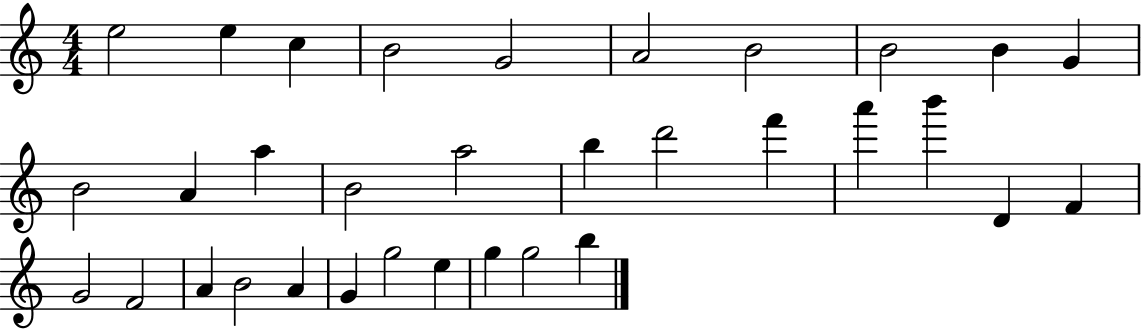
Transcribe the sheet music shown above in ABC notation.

X:1
T:
M:4/4
L:1/8
K:C
e4 e2 c2 | B4 G4 | A4 B4 | B4 B2 G2 |
B4 A2 a2 | B4 a4 | b2 d'4 f'2 | a'2 b'2 D2 F2 |
G4 F4 | A2 B4 A2 | G2 g4 e2 | g2 g4 b2 |]